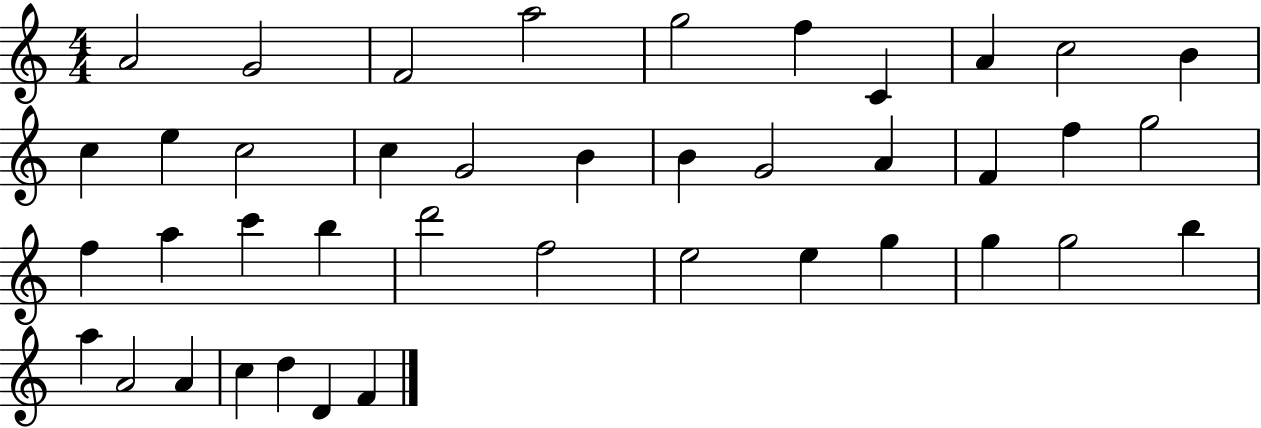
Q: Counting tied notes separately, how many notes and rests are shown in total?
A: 41